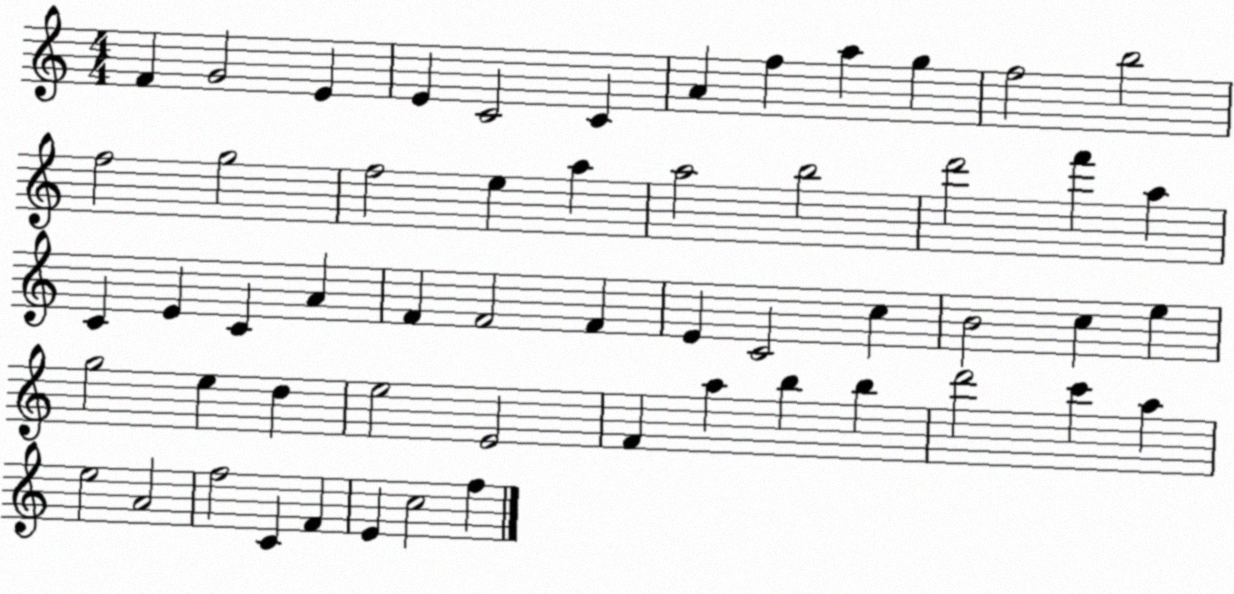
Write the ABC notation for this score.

X:1
T:
M:4/4
L:1/8
K:C
F2 G4 E2 | E2 C4 C2 | A2 f2 a2 g2 | f4 b4 |
f4 g4 | f4 e2 a2 | a4 b4 | d'4 f'2 a2 |
C2 E2 C2 A2 | F2 F4 F2 | E2 C4 c2 | B4 c2 e2 |
g4 e2 d2 | e4 E4 | F2 a2 b2 b2 | d'4 c'2 a2 |
e4 A4 | f4 C2 F2 | E2 c4 f2 |]